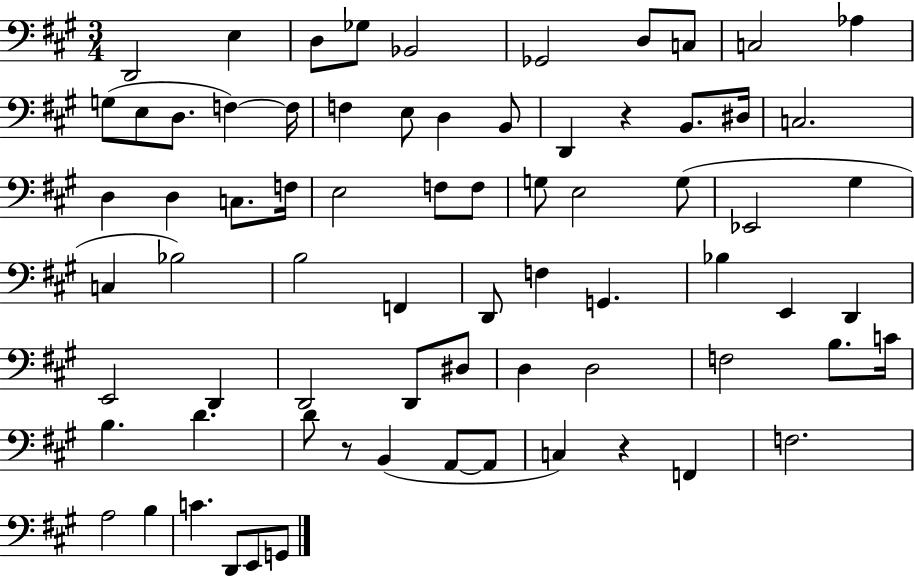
{
  \clef bass
  \numericTimeSignature
  \time 3/4
  \key a \major
  d,2 e4 | d8 ges8 bes,2 | ges,2 d8 c8 | c2 aes4 | \break g8( e8 d8. f4~) f16 | f4 e8 d4 b,8 | d,4 r4 b,8. dis16 | c2. | \break d4 d4 c8. f16 | e2 f8 f8 | g8 e2 g8( | ees,2 gis4 | \break c4 bes2) | b2 f,4 | d,8 f4 g,4. | bes4 e,4 d,4 | \break e,2 d,4 | d,2 d,8 dis8 | d4 d2 | f2 b8. c'16 | \break b4. d'4. | d'8 r8 b,4( a,8~ a,8 | c4) r4 f,4 | f2. | \break a2 b4 | c'4. d,8 e,8 g,8 | \bar "|."
}